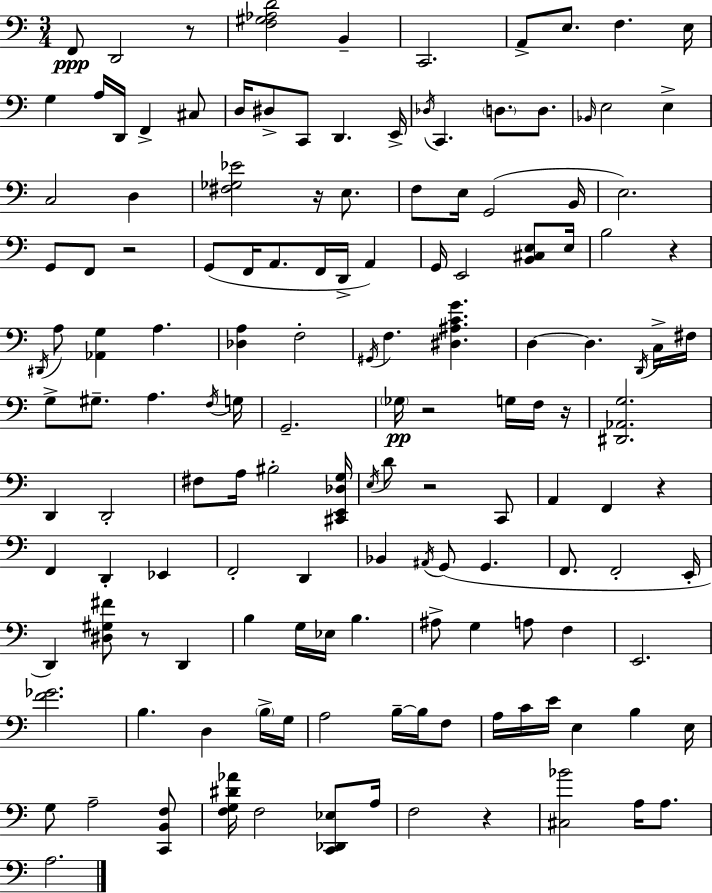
F2/e D2/h R/e [F3,G#3,Ab3,D4]/h B2/q C2/h. A2/e E3/e. F3/q. E3/s G3/q A3/s D2/s F2/q C#3/e D3/s D#3/e C2/e D2/q. E2/s {Db3/s} C2/q. D3/e. D3/e. {Bb2/s} E3/h E3/q C3/h D3/q [F#3,Gb3,Eb4]/h R/s E3/e. F3/e E3/s G2/h B2/s E3/h. G2/e F2/e R/h G2/e F2/s A2/e. F2/s D2/s A2/q G2/s E2/h [B2,C#3,E3]/e E3/s B3/h R/q {D#2/s} A3/e [Ab2,G3]/q A3/q. [Db3,A3]/q F3/h {G#2/s} F3/q. [D#3,A#3,C4,G4]/q. D3/q D3/q. {D2/s} C3/s F#3/s G3/e G#3/e. A3/q. {F3/s} G3/s G2/h. Gb3/s R/h G3/s F3/s R/s [D#2,Ab2,G3]/h. D2/q D2/h F#3/e A3/s B#3/h [C#2,E2,Db3,G3]/s {E3/s} D4/e R/h C2/e A2/q F2/q R/q F2/q D2/q Eb2/q F2/h D2/q Bb2/q {A#2/s} G2/e G2/q. F2/e. F2/h E2/s D2/q [D#3,G#3,F#4]/e R/e D2/q B3/q G3/s Eb3/s B3/q. A#3/e G3/q A3/e F3/q E2/h. [F4,Gb4]/h. B3/q. D3/q B3/s G3/s A3/h B3/s B3/s F3/e A3/s C4/s E4/s E3/q B3/q E3/s G3/e A3/h [C2,B2,F3]/e [F3,G3,D#4,Ab4]/s F3/h [C2,Db2,Eb3]/e A3/s F3/h R/q [C#3,Bb4]/h A3/s A3/e. A3/h.